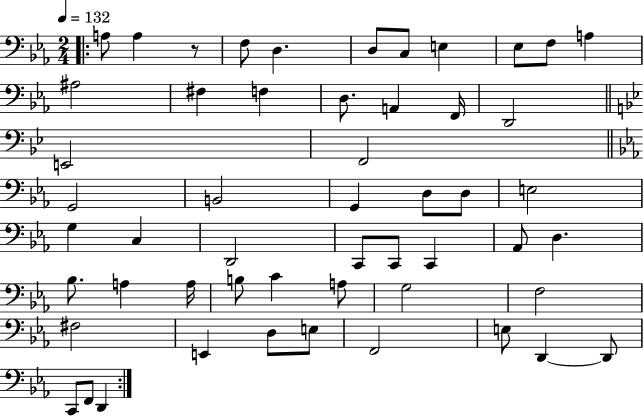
{
  \clef bass
  \numericTimeSignature
  \time 2/4
  \key ees \major
  \tempo 4 = 132
  \repeat volta 2 { \bar ".|:" a8 a4 r8 | f8 d4. | d8 c8 e4 | ees8 f8 a4 | \break ais2 | fis4 f4 | d8. a,4 f,16 | d,2 | \break \bar "||" \break \key bes \major e,2 | f,2 | \bar "||" \break \key ees \major g,2 | b,2 | g,4 d8 d8 | e2 | \break g4 c4 | d,2 | c,8 c,8 c,4 | aes,8 d4. | \break bes8. a4 a16 | b8 c'4 a8 | g2 | f2 | \break fis2 | e,4 d8 e8 | f,2 | e8 d,4~ d,8 | \break c,8 f,8 d,4 | }
}